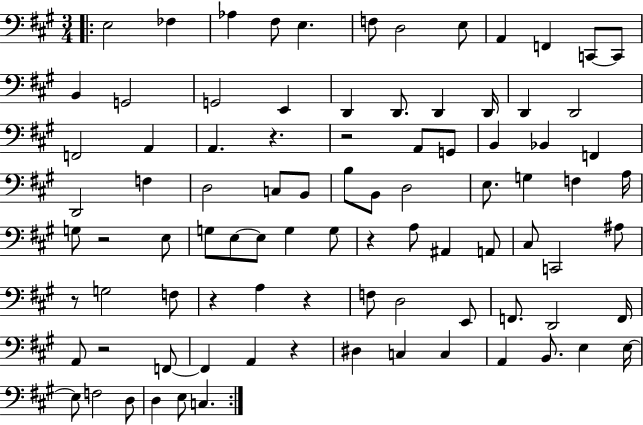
{
  \clef bass
  \numericTimeSignature
  \time 3/4
  \key a \major
  \repeat volta 2 { \bar ".|:" e2 fes4 | aes4 fis8 e4. | f8 d2 e8 | a,4 f,4 c,8~ c,8 | \break b,4 g,2 | g,2 e,4 | d,4 d,8. d,4 d,16 | d,4 d,2 | \break f,2 a,4 | a,4. r4. | r2 a,8 g,8 | b,4 bes,4 f,4 | \break d,2 f4 | d2 c8 b,8 | b8 b,8 d2 | e8. g4 f4 a16 | \break g8 r2 e8 | g8 e8~ e8 g4 g8 | r4 a8 ais,4 a,8 | cis8 c,2 ais8 | \break r8 g2 f8 | r4 a4 r4 | f8 d2 e,8 | f,8. d,2 f,16 | \break a,8 r2 f,8~ | f,4 a,4 r4 | dis4 c4 c4 | a,4 b,8. e4 e16~ | \break e8 f2 d8 | d4 e8 c4. | }
}